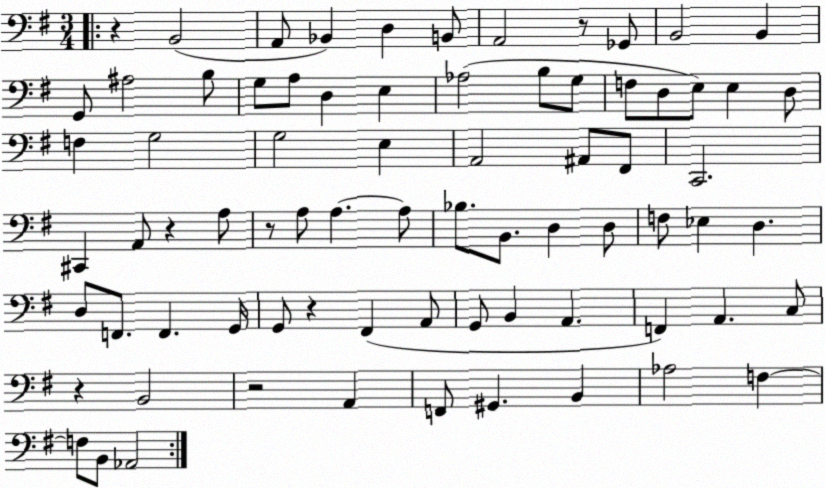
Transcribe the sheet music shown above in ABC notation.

X:1
T:
M:3/4
L:1/8
K:G clef=bass
|: z2 (B,,4 | A,, _B,,2) D,2 =B,, | A,,4 z _G,, | B,,4 B,,2 |
G,, ^A,4 B, | G, A, D,2 E,2 | (_A,4 B, G, | =F, D, E,) E,2 D, |
=F,2 G,4 | G,4 E,2 | A,,4 ^A,, F,, | C,,6 |
^C,,2 A,, z2 A, | z A, A,3- A, | _B,3/2 =B,,3/2 D,2 D, | =F, _E,2 D,3 |
D, =F,,3/2 =F,,3 G,,/2 | G,, z2 (F,,2 A,, | G,, B,,2 A,,3 | =F,,2) A,,3 C, |
z2 B,,4 | z4 A,,2 | =F,, ^G,,3 B,,2 | _A,4 =F,2- |
=F, B,, _A,,4 :|